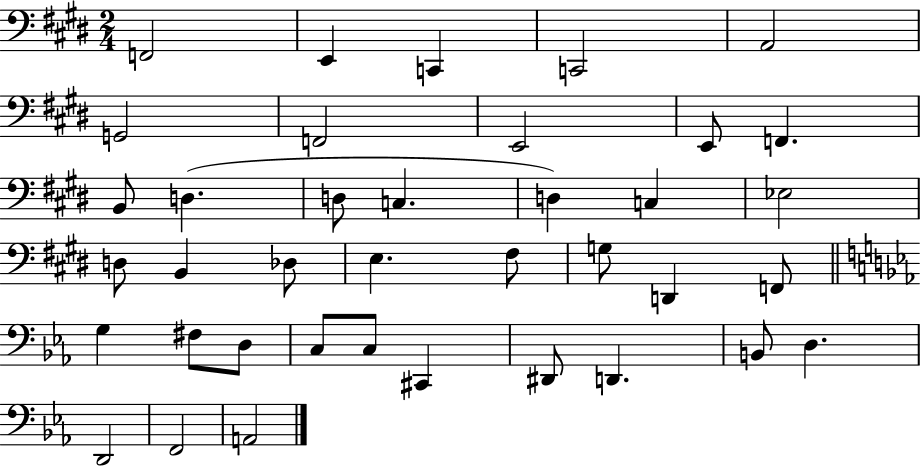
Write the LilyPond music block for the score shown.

{
  \clef bass
  \numericTimeSignature
  \time 2/4
  \key e \major
  f,2 | e,4 c,4 | c,2 | a,2 | \break g,2 | f,2 | e,2 | e,8 f,4. | \break b,8 d4.( | d8 c4. | d4) c4 | ees2 | \break d8 b,4 des8 | e4. fis8 | g8 d,4 f,8 | \bar "||" \break \key c \minor g4 fis8 d8 | c8 c8 cis,4 | dis,8 d,4. | b,8 d4. | \break d,2 | f,2 | a,2 | \bar "|."
}